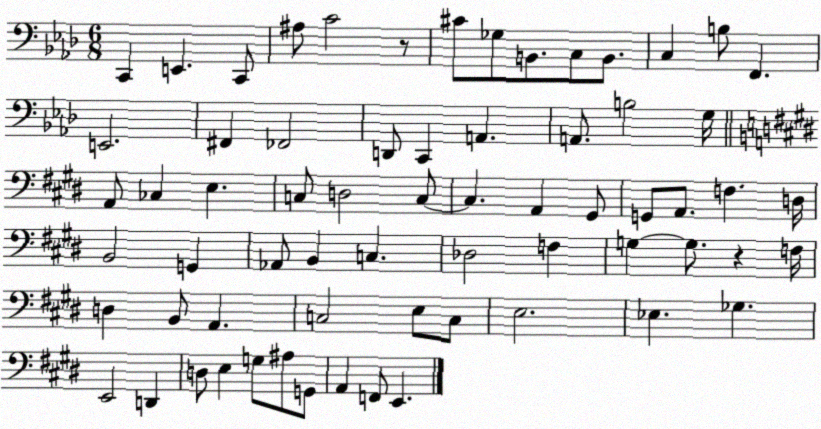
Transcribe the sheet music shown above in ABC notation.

X:1
T:
M:6/8
L:1/8
K:Ab clef=bass
C,,2 =E,,3 C,, | ^A, C4 z | ^C _G, =B,,3/2 =C, =B,,3/2 | C,2 =B, F,,3 |
=E,,6 | ^F,,2 _F,,4 | =D,, C,,2 =A,,3 | =A,,3/2 =B,4 G,/2 ||
K:E clef=bass
A,, _C,2 E,3 | =C, =D,4 =C,- | =C,3 A,,2 G,, | =G,, A,,3/2 =F,3 =D,/2 |
B,,4 =G,,2 | _A,, B,,2 =C,3 | _D,4 =F,2 | =G,2- =G,3/2 z2 =F,/2 |
=D,2 B,, A,,3 | =C,4 E, =C, | E,6 | _E,3 _G,3 |
E,,4 =D,,2 | =D, E,2 =G, ^A, =G,, | A,,2 =F,, E,,3 |]